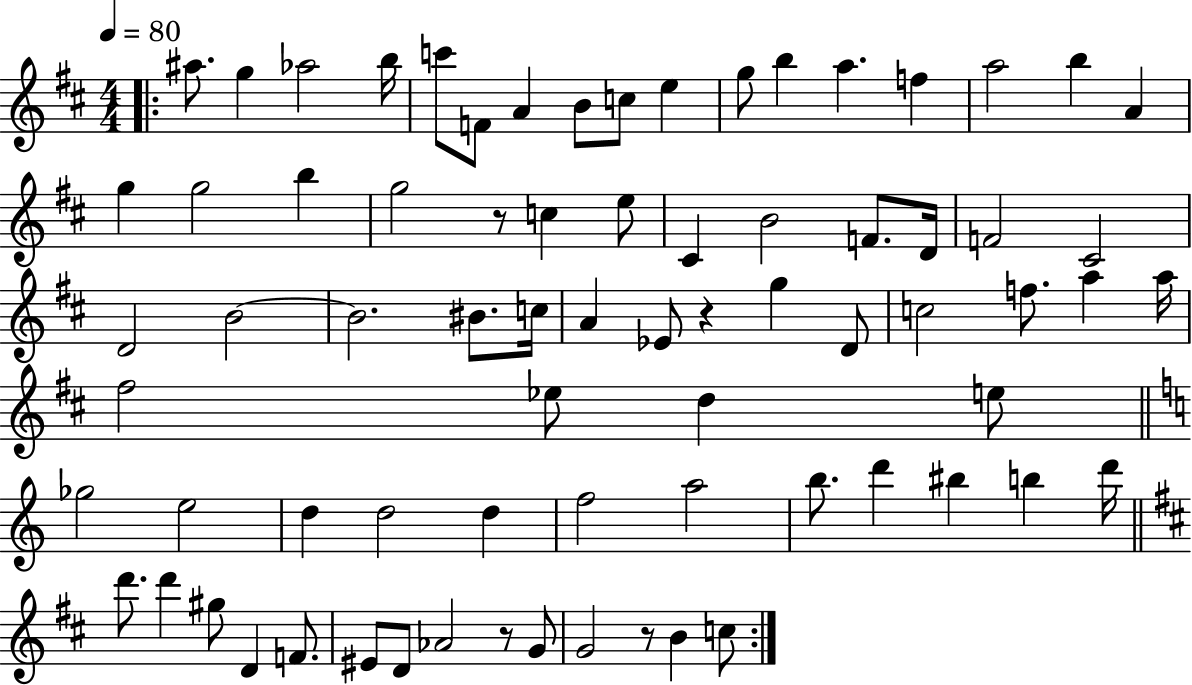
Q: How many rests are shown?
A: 4